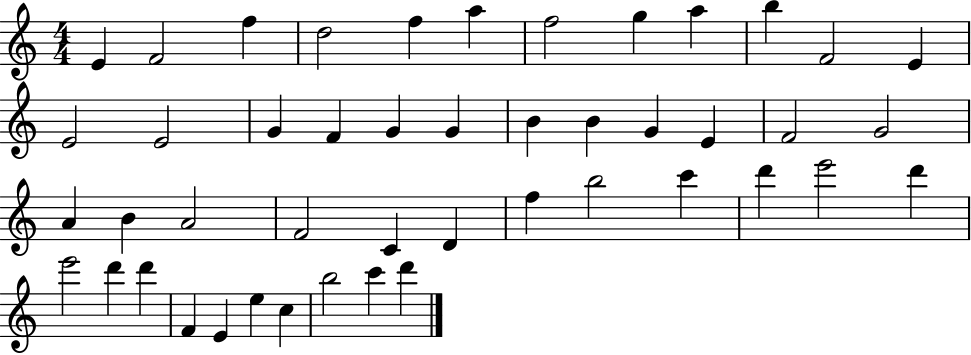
E4/q F4/h F5/q D5/h F5/q A5/q F5/h G5/q A5/q B5/q F4/h E4/q E4/h E4/h G4/q F4/q G4/q G4/q B4/q B4/q G4/q E4/q F4/h G4/h A4/q B4/q A4/h F4/h C4/q D4/q F5/q B5/h C6/q D6/q E6/h D6/q E6/h D6/q D6/q F4/q E4/q E5/q C5/q B5/h C6/q D6/q